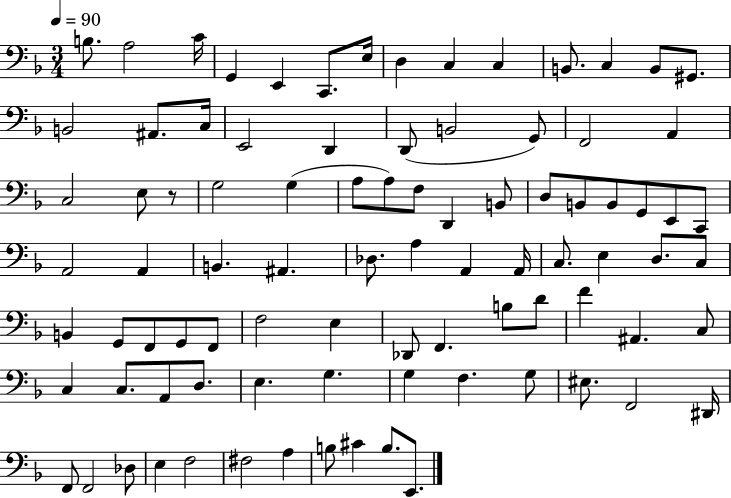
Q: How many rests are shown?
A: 1